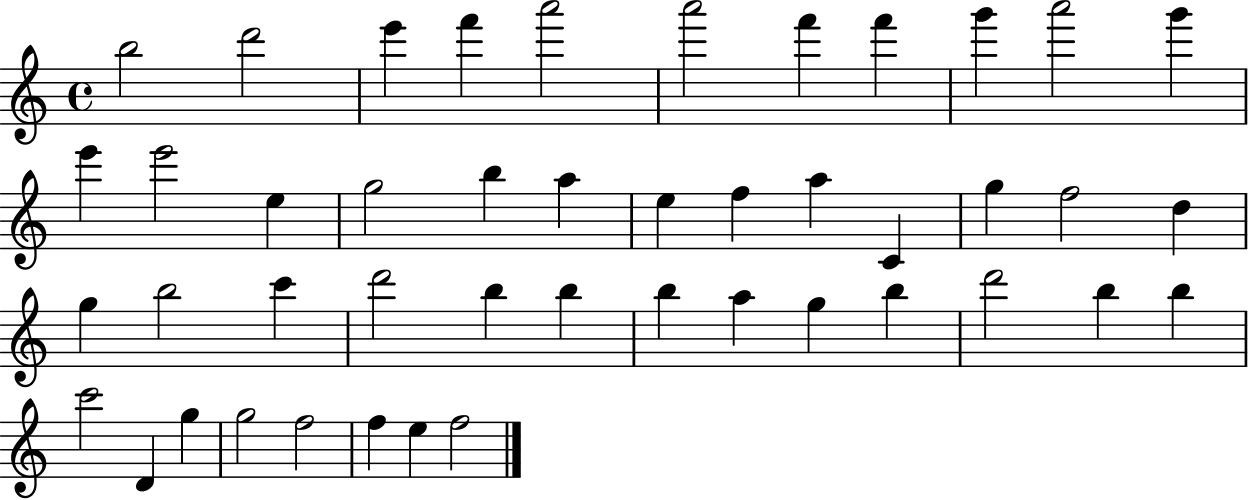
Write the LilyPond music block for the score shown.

{
  \clef treble
  \time 4/4
  \defaultTimeSignature
  \key c \major
  b''2 d'''2 | e'''4 f'''4 a'''2 | a'''2 f'''4 f'''4 | g'''4 a'''2 g'''4 | \break e'''4 e'''2 e''4 | g''2 b''4 a''4 | e''4 f''4 a''4 c'4 | g''4 f''2 d''4 | \break g''4 b''2 c'''4 | d'''2 b''4 b''4 | b''4 a''4 g''4 b''4 | d'''2 b''4 b''4 | \break c'''2 d'4 g''4 | g''2 f''2 | f''4 e''4 f''2 | \bar "|."
}